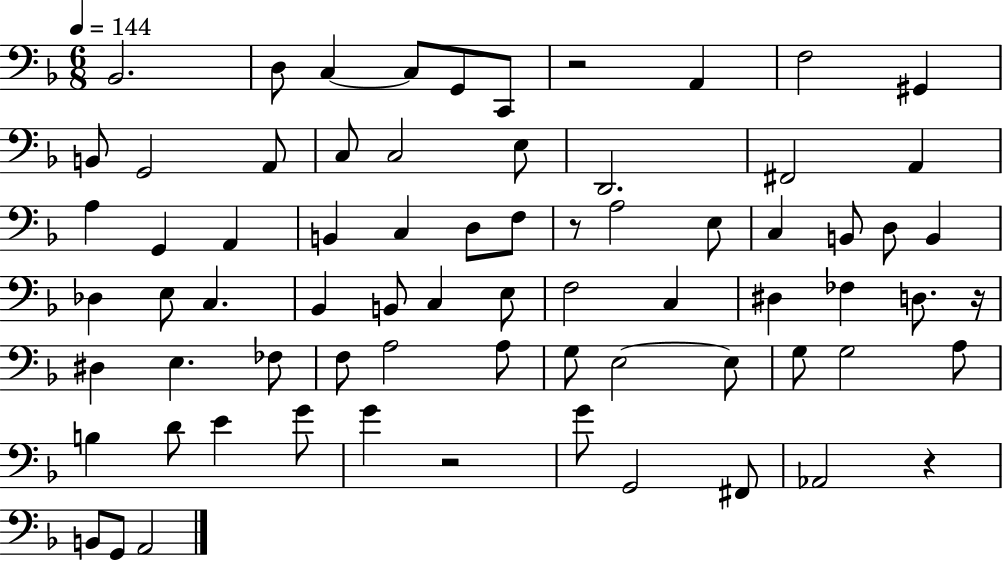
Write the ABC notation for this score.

X:1
T:
M:6/8
L:1/8
Q:1/4=144
K:F clef=bass
B,,6 | D, C,2- C, G,, C,, | z4 A,,2 | F,4 ^G,,2 |
=B,, G,,4 A,, | C, C,4 E, | D,,6 | ^F,,4 A,,2 |
A,2 G,,2 A,,2 | =B,,2 C,2 D, F, | z A,4 E, | C,2 =B,, D, =B,,2 |
_D,2 E, C,3 | B,,2 =B,, C,2 E, | F,4 C,2 | ^D,2 _F,2 =D,3/2 z/2 |
^D,2 E,3 _F, | F, A,4 A, | G, E,4- E, | G, G,4 A, |
=B,2 D E2 G | G2 z4 | G G,,4 ^F,, | _A,,4 z2 |
=B,, G,, A,,4 |]